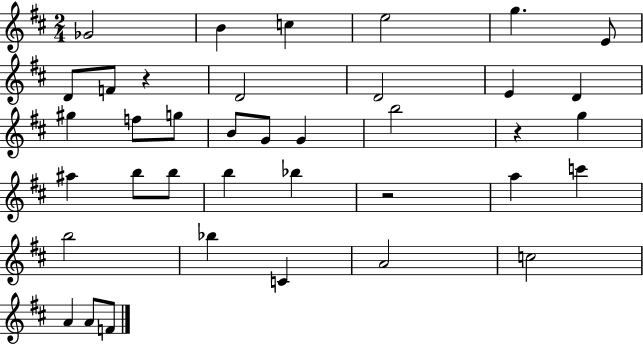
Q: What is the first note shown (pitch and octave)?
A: Gb4